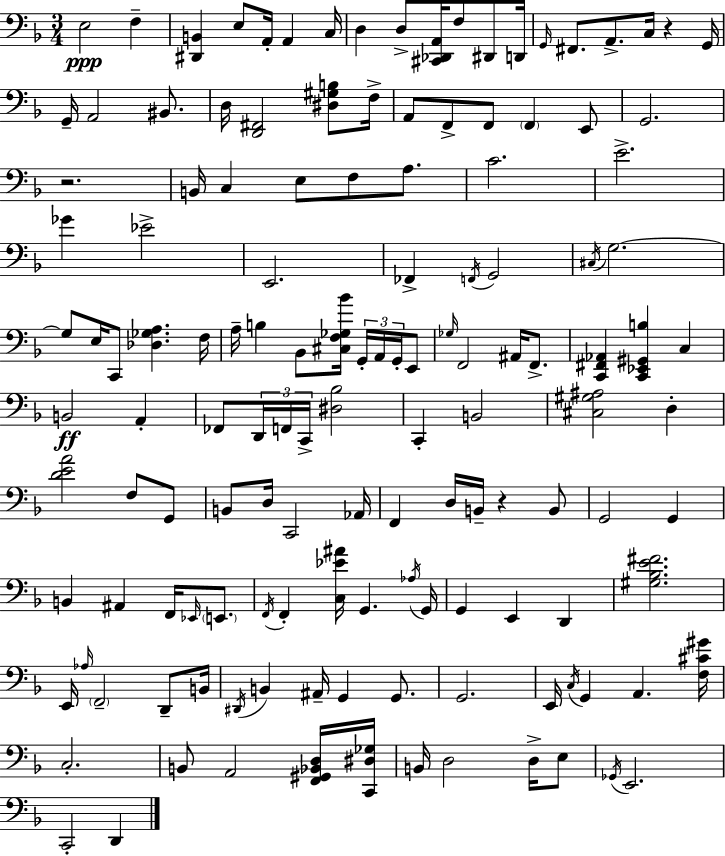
X:1
T:
M:3/4
L:1/8
K:F clef=bass
!ppp!E,4 !tenuto!F,2 | [^D,,=B,,]2 E, .A,,/2 A,,2 C,/2 | D,2 !accent!D, [^C,,_D,,A,,]/2 F, ^D,, =D,,/2 | {G,,/2} ^F,,3/2 !accent!A,,3/2 C,/2 z2 G,,/2 |
!tenuto!G,,/2 A,,4 ^B,,3/2 | D,/2 [D,,^F,,]4 [^D,^G,=B,] !accent!=F,/2 | A,, !accent!F,, F,, F,,2 E,, | G,,6 |
z6 | =B,,/2 C,2 E, F, A,3/2 | C6 | !accent!E6 |
_G2 !accent!_E4 | E,,6 | !accent!_F,,2 {/=F,,/2} G,,4 | {/^C,/2} G,6- |
G, E,/2 C,, [_D,_G,A,]3 F,/2 | !tenuto!A,/2 =B,2 _B,, [^C,F,_G,_B]/2 (3.=G,,/2 A,,/2 .=G,,/2 E,, | {_G,/2} F,,4 ^A,,/2 !accent!F,,3/2 | [C,,^F,,_A,,]2 [C,,_E,,^G,,=B,]2 C,2 |
!ff!=B,,4 .A,,2 | _F,, (3D,,/2 =F,,/2 !accent!C,,/2 [^D,B,]4 | .C,,2 =B,,4 | [^C,^G,^A,]4 .D,2 |
[DEA]4 F, G,, | =B,, D,/2 C,,4 _A,,/2 | F,,2 D,/2 !tenuto!=B,,/2 z2 =B,, | G,,4 G,,2 |
=B,,2 ^A,,2 F,,/2 {_E,,/2} =E,,3/2 | {/F,,/2} .F,,2 [C,_E^A]/2 G,,3 {/_A,/2} G,,/2 | G,,2 E,,2 D,,2 | [^G,B,E^F]6 |
E,,/2 {_A,/2} !tenuto!F,,4 !tenuto!D,, =B,,/2 | {/^D,,/2} =B,,2 !tenuto!^A,,/2 G,,2 G,,3/2 | G,,6 | E,,/2 {/C,/2} G,,2 A,,3 [F,^C^G]/2 |
.C,6 | =B,, A,,4 [F,,^G,,_B,,D,]/2 [C,,^D,_G,]/2 | =B,,/2 D,4 !accent!D,/2 E, | {/_G,,/2} E,,6 |
.C,,4 D,,2 |]